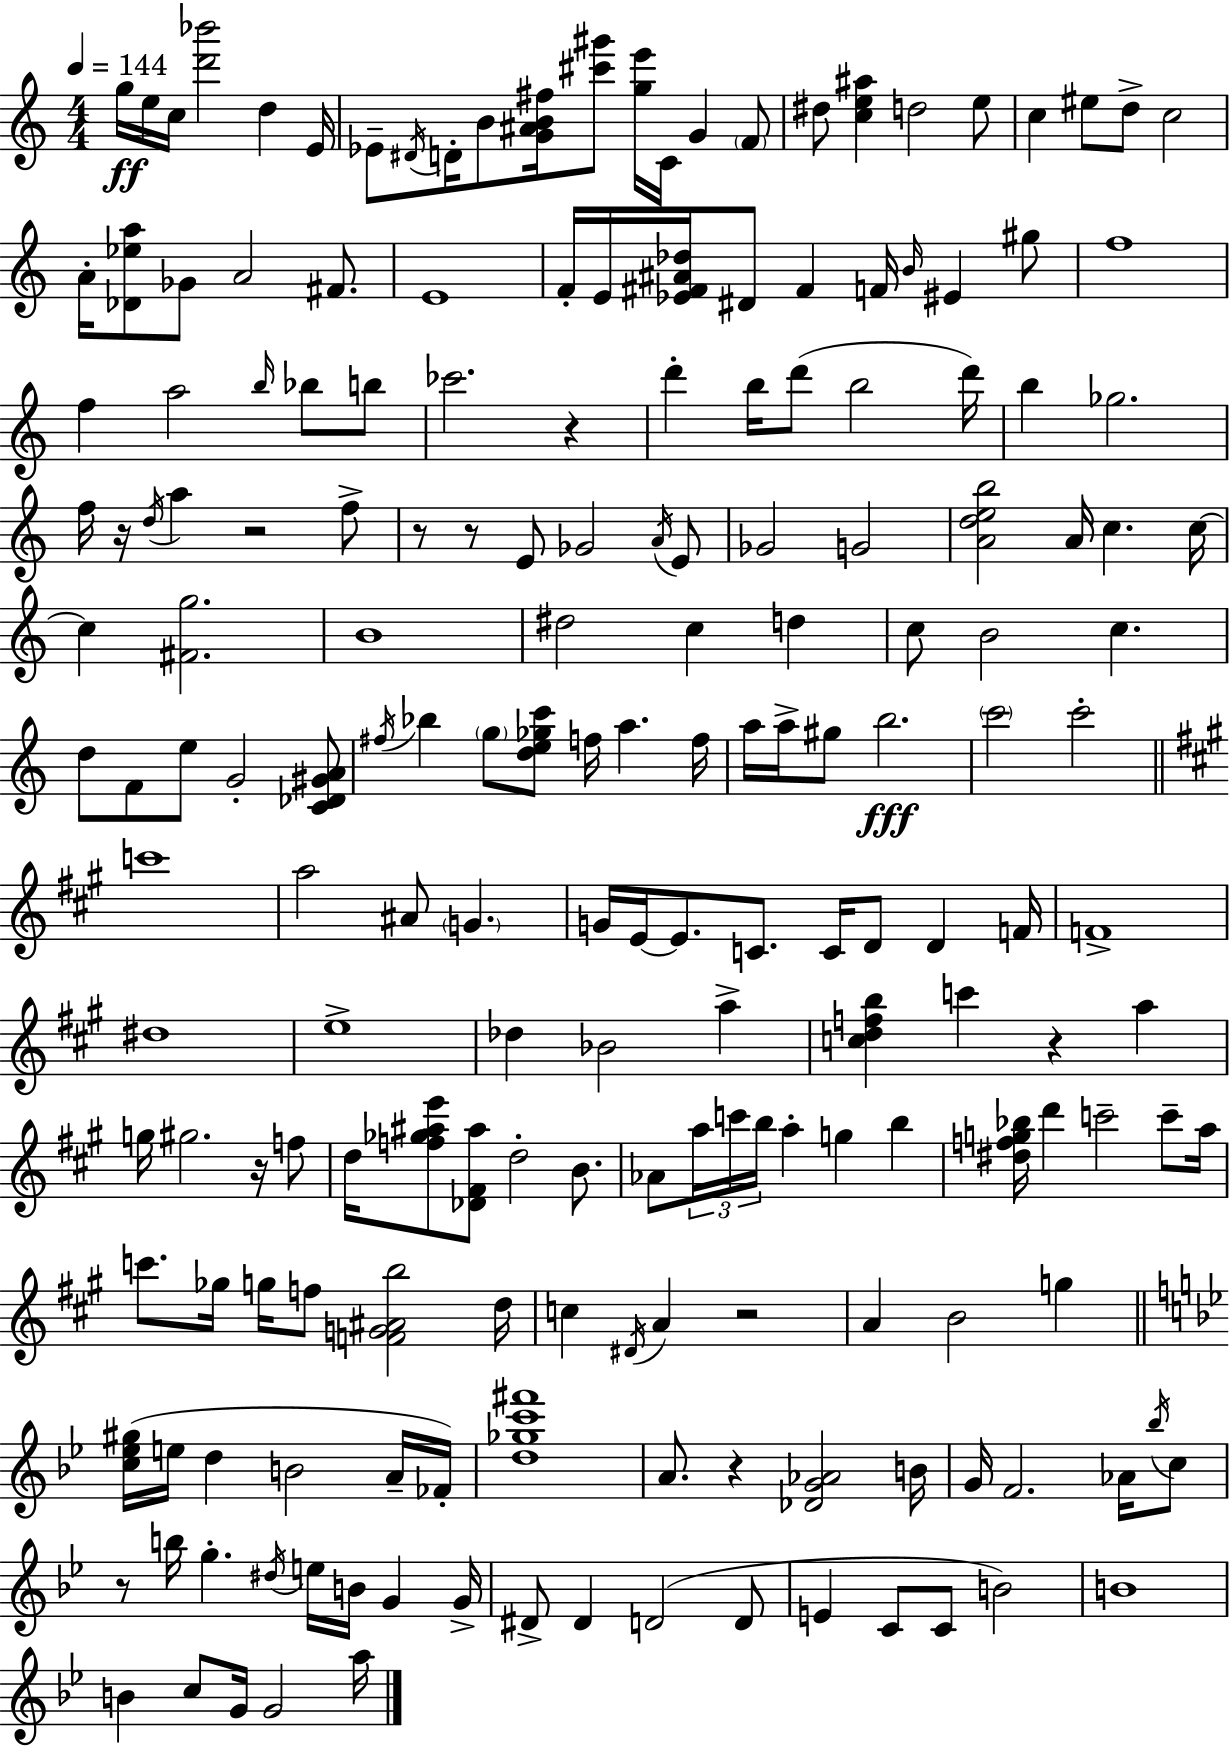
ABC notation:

X:1
T:
M:4/4
L:1/8
Q:1/4=144
K:C
!ff!g/2 e/2 c/2 [d'_b']4 d2 E/2 | !tenuto!_E {/^D/2} .=D/2 B [G^AB^f]/2 [^c'^g'] [=g=e']/2 =C/2 =G2 =F | ^d [ce^a]2 =d4 e | c2 ^e !accent!d c4 |
.A/2 [_D_ea] _G A4 ^F3/2 | E8 | .F/2 E/2 [_E^F^A_d]/2 ^D ^F2 =F/2 {B/2} ^E2 ^g | f8 |
f2 a4 {b/2} _b =b | _c'6 z2 | .d'2 b/2 (d' b4 d'/2) | b2 _g6 |
f/2 z/2 {/d/2} a2 z4 !accent!f | z z E _G4 {/A/2} E | _G4 =G4 | [Adeb]4 A/2 c3 c/2- |
c2 [^Fg]6 | B8 | ^d4 c2 =d2 | c B4 c3 |
d F e .G4 [C_D^GA] | {/^f/2} _b2 g [de_gc'] =f/2 a3 =f/2 | a/2 !accent!a/2 ^g !fff!b6 | c'4 .c'4 ||
K:A
=c'8 | a4 ^A =G3 | =G/2 E/2- E3/2 =C3/2 =C/2 D D2 =F/2 | !accent!=F8 |
^d8 | !accent!e8 | _d2 _B4 !accent!a2 | [=cd=fb]2 =c'2 z2 a2 |
=g/2 ^g6 z/2 =f | d/2 [=f_g^ae'] [_D^F^a] .=d4 B3/2 | _A (3=a/2 =c'/2 b/2 .=a2 =g2 b2 | [^d=f=g_b]/2 =d'2 !tenuto!=c'4 !tenuto!=c' a/2 |
=c'3/2 _g/2 =g/2 =f [=F=G^Ab]4 d/2 | =c2 {/^D/2} A2 z4 | A2 B4 =g2 ||
K:Bb
([ce^g]/2 =e/2 d2 =B4 !tenuto!A/2 ._F/2) | [d_gc'^f']8 | A3/2 z2 [_DG_A]4 =B/2 | G/2 F6 _A/2 {/b/2} c |
z =b/2 .g3 {/^d/2} =e/2 =B/2 G2 !accent!G/2 | !accent!^D ^D2 (=D4 =D | =E2 C C =B4) | =B8 |
=B2 c G/2 G4 a/2 |]